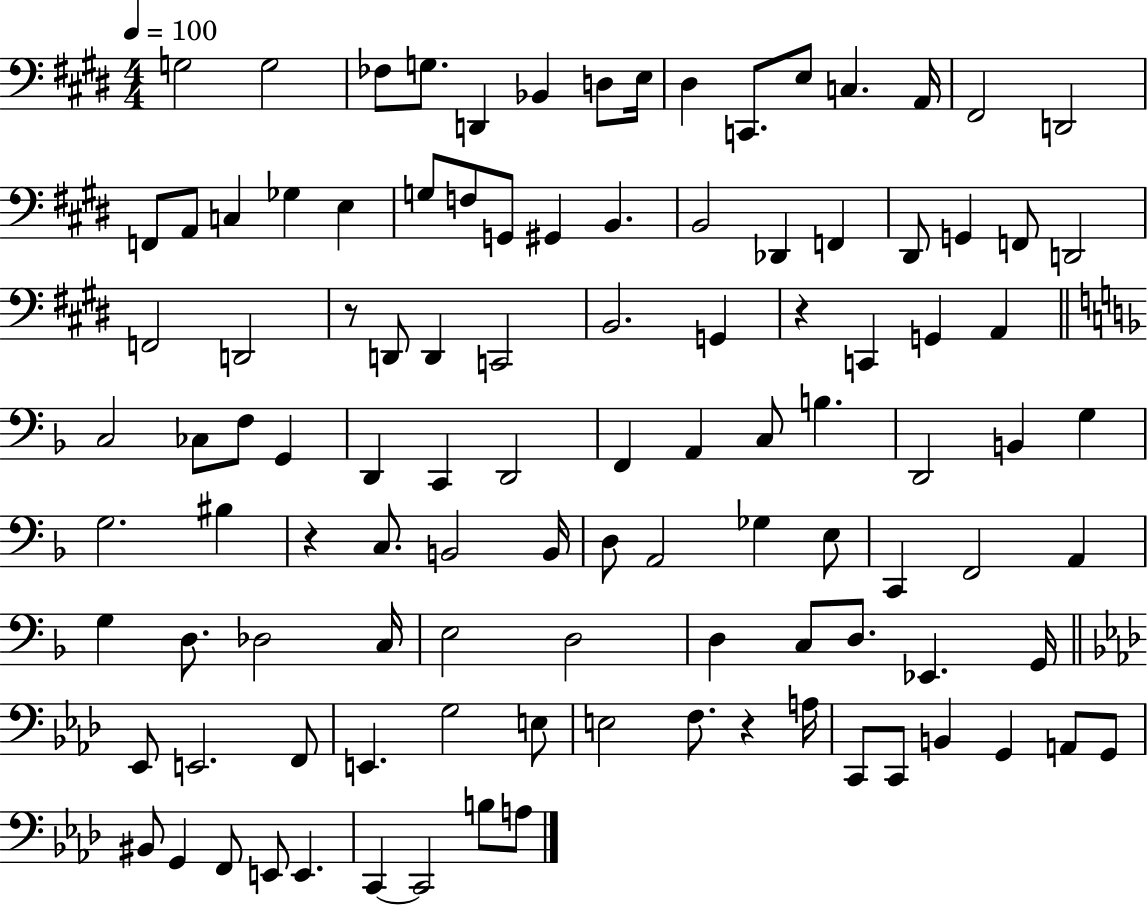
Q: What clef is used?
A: bass